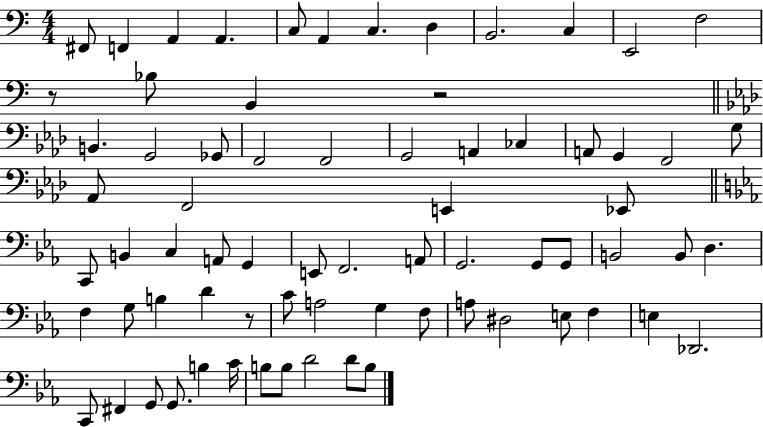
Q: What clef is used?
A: bass